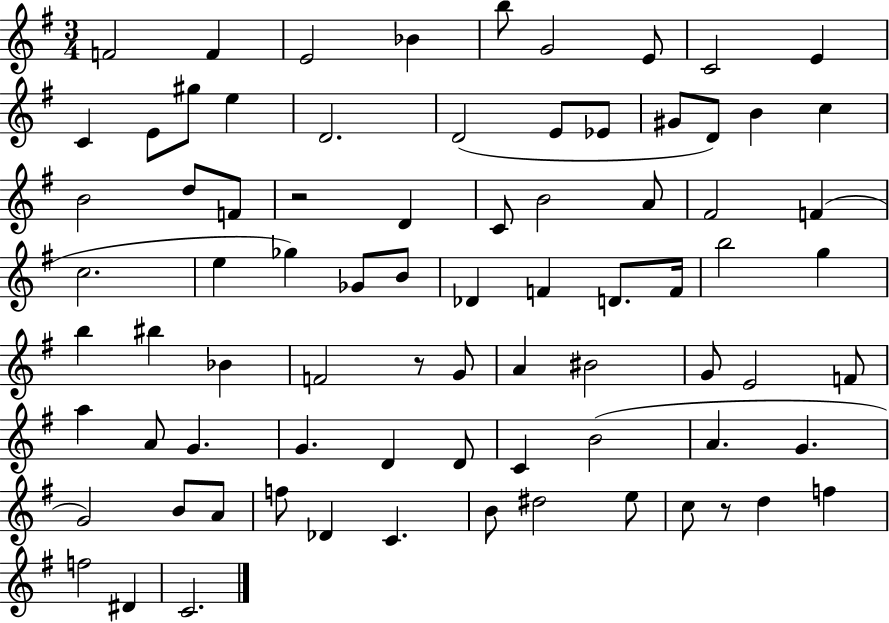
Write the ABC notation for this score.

X:1
T:
M:3/4
L:1/8
K:G
=F4 =F2 | E4 _B2 | b G4 E | C4 E2 |
C2 E ^g e2 | D6 | (D4 E _E | ^G D) B2 c2 |
B4 d =F | z4 D2 | C B4 A | F4 (=F2 |
c6 | e2 _g2) _G B | _D2 =F2 =D3/2 =F/2 | b4 g2 |
b2 ^b2 _B2 | =F4 z G | A2 ^B4 | G E4 =F |
a2 A G3 | G3 D2 D | C2 (B4 | A3 G3 |
G4) B A | =f _D2 C3 | B ^d4 e | c z d2 =f2 |
=f4 ^D2 | C6 |]